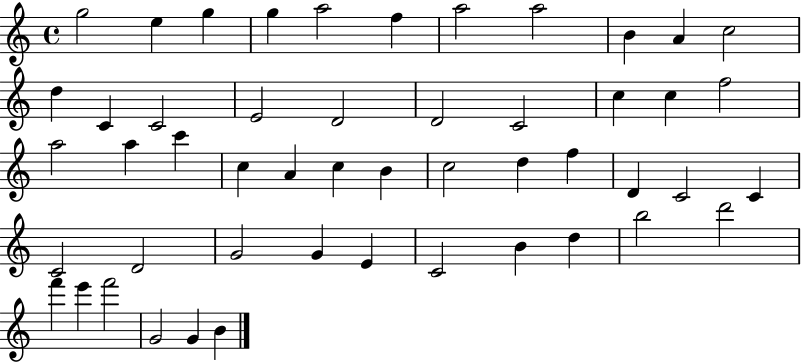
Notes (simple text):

G5/h E5/q G5/q G5/q A5/h F5/q A5/h A5/h B4/q A4/q C5/h D5/q C4/q C4/h E4/h D4/h D4/h C4/h C5/q C5/q F5/h A5/h A5/q C6/q C5/q A4/q C5/q B4/q C5/h D5/q F5/q D4/q C4/h C4/q C4/h D4/h G4/h G4/q E4/q C4/h B4/q D5/q B5/h D6/h F6/q E6/q F6/h G4/h G4/q B4/q